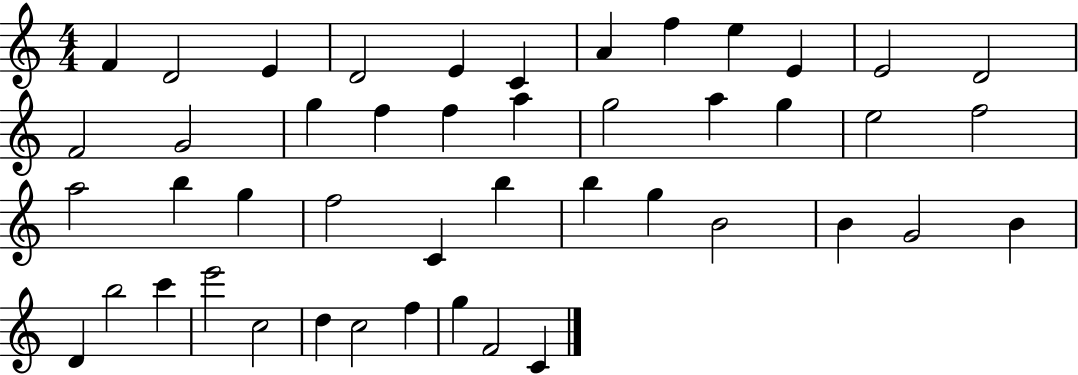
F4/q D4/h E4/q D4/h E4/q C4/q A4/q F5/q E5/q E4/q E4/h D4/h F4/h G4/h G5/q F5/q F5/q A5/q G5/h A5/q G5/q E5/h F5/h A5/h B5/q G5/q F5/h C4/q B5/q B5/q G5/q B4/h B4/q G4/h B4/q D4/q B5/h C6/q E6/h C5/h D5/q C5/h F5/q G5/q F4/h C4/q